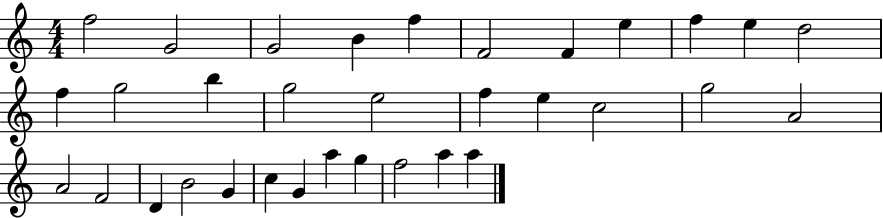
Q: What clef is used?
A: treble